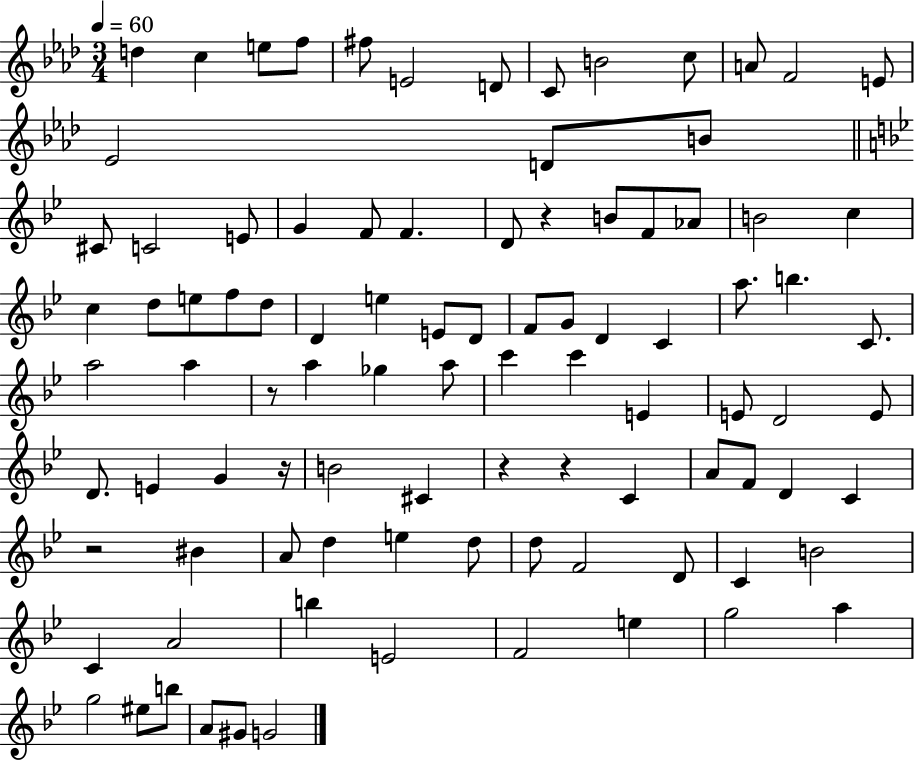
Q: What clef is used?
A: treble